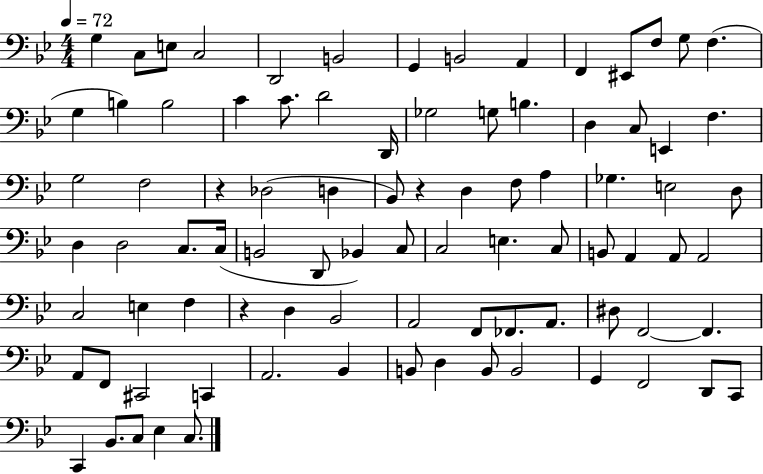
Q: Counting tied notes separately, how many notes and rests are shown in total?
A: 88